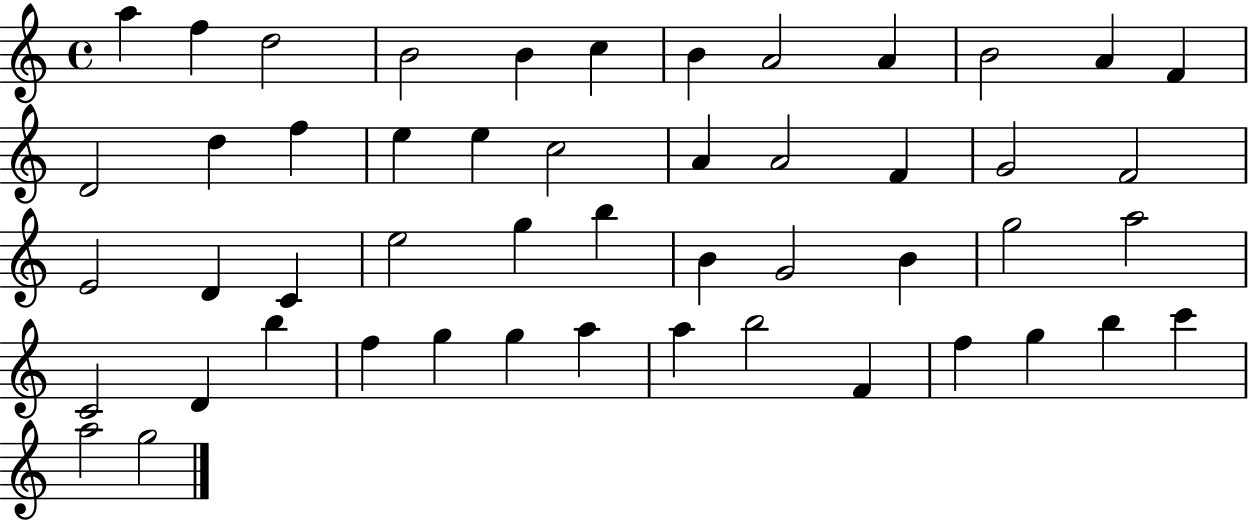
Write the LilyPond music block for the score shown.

{
  \clef treble
  \time 4/4
  \defaultTimeSignature
  \key c \major
  a''4 f''4 d''2 | b'2 b'4 c''4 | b'4 a'2 a'4 | b'2 a'4 f'4 | \break d'2 d''4 f''4 | e''4 e''4 c''2 | a'4 a'2 f'4 | g'2 f'2 | \break e'2 d'4 c'4 | e''2 g''4 b''4 | b'4 g'2 b'4 | g''2 a''2 | \break c'2 d'4 b''4 | f''4 g''4 g''4 a''4 | a''4 b''2 f'4 | f''4 g''4 b''4 c'''4 | \break a''2 g''2 | \bar "|."
}